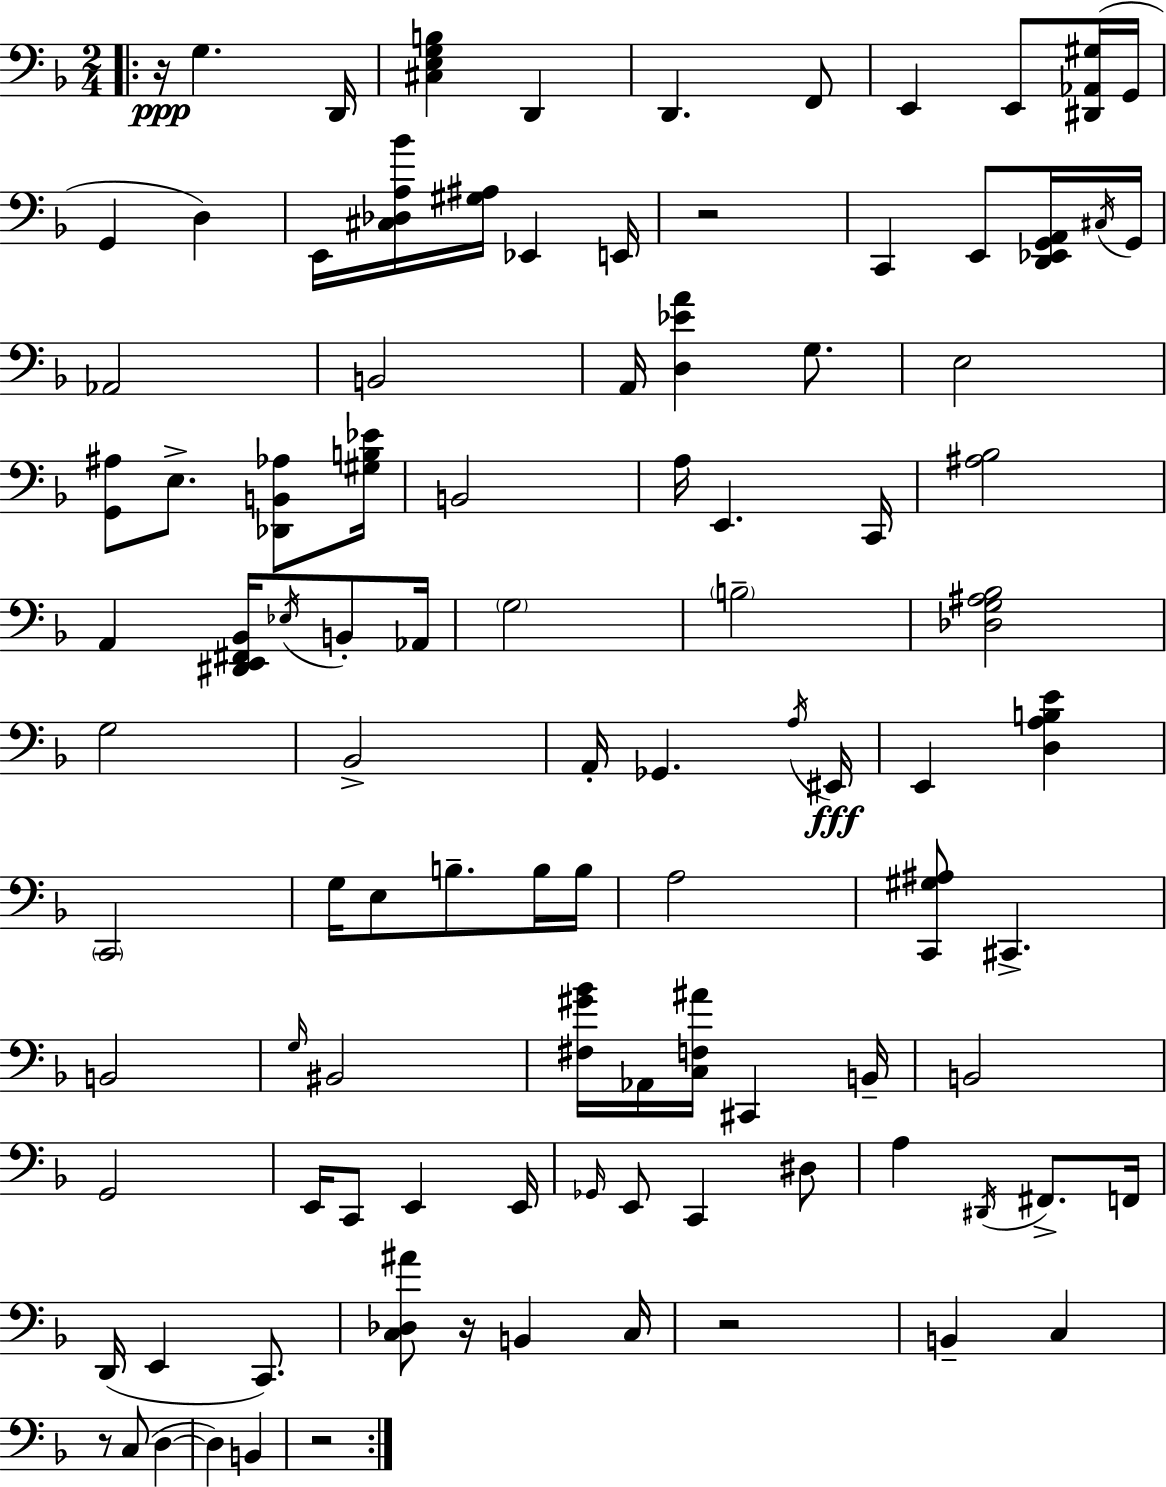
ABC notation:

X:1
T:
M:2/4
L:1/8
K:Dm clef=bass
|: !ppp!z/2 G,3 D,,/2 | [^C,E,G,=B,]2 D,,2 | D,,3 F,, | E,,2 E,, ([^D,,_A,,^G,]/2 =G,,/2 |
G,,2 D,2) | E,,/2 [^C,_D,A,B]/2 [^G,^A,]/2 _E,,2 =E,,/2 | z4 | C,,2 E,, [D,,_E,,G,,A,,]/2 {/^C,/2} G,,/2 |
_A,,4 | =B,,4 | A,,/2 [D,_EA]2 G,3/2 | E,4 |
[G,,^A,] !accent!E,3/2 [_D,,=B,,_A,] [^G,=B,_E]/2 | =B,,4 | A,/2 E,,3 C,,/2 | [^A,B,]4 |
A,,2 [^D,,E,,^F,,B,,]/2 {/_E,/2} .=B,, _A,,/2 | G,4 | !tenuto!=B,4 | [_D,G,^A,B,]4 |
G,4 | !accent!B,,4 | .A,,/2 _G,,3 {/A,/2} !fff!^E,,/2 | E,,2 [D,A,=B,E]2 |
C,,4 | G,/2 E, !tenuto!=B,3/2 =B,/2 =B,/2 | A,4 | [C,,^G,^A,] !accent!^C,,3 |
=B,,4 | {G,/2} ^B,,4 | [^F,^GB]/2 _A,,/2 [C,=F,^A]/2 ^C,,2 !tenuto!=B,,/2 | =B,,4 |
G,,4 | E,,/2 C,, E,,2 E,,/2 | {_G,,/2} E,, C,,2 ^D, | A,2 {/^D,,/2} !accent!^F,,3/2 =F,,/2 |
(D,,/2 E,,2 C,,3/2) | [C,_D,^A] z/2 =B,,2 C,/2 | z4 | !tenuto!=B,,2 C,2 |
z (C, D,2- | D,2) =B,,2 | z4 :|